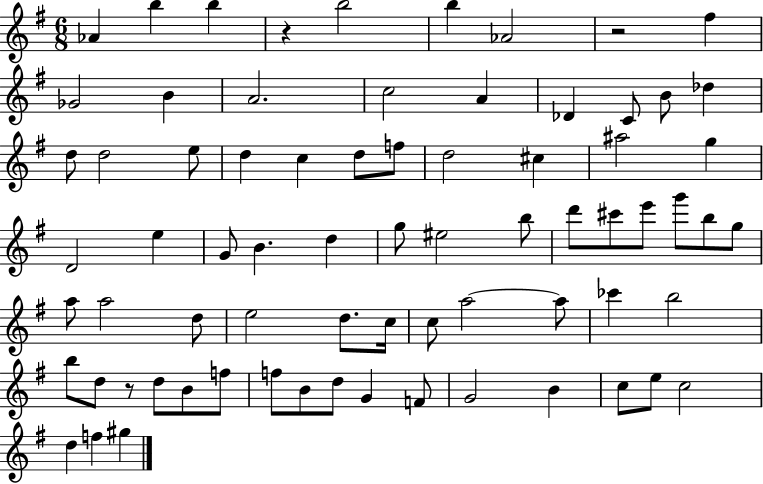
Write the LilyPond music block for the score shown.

{
  \clef treble
  \numericTimeSignature
  \time 6/8
  \key g \major
  aes'4 b''4 b''4 | r4 b''2 | b''4 aes'2 | r2 fis''4 | \break ges'2 b'4 | a'2. | c''2 a'4 | des'4 c'8 b'8 des''4 | \break d''8 d''2 e''8 | d''4 c''4 d''8 f''8 | d''2 cis''4 | ais''2 g''4 | \break d'2 e''4 | g'8 b'4. d''4 | g''8 eis''2 b''8 | d'''8 cis'''8 e'''8 g'''8 b''8 g''8 | \break a''8 a''2 d''8 | e''2 d''8. c''16 | c''8 a''2~ a''8 | ces'''4 b''2 | \break b''8 d''8 r8 d''8 b'8 f''8 | f''8 b'8 d''8 g'4 f'8 | g'2 b'4 | c''8 e''8 c''2 | \break d''4 f''4 gis''4 | \bar "|."
}